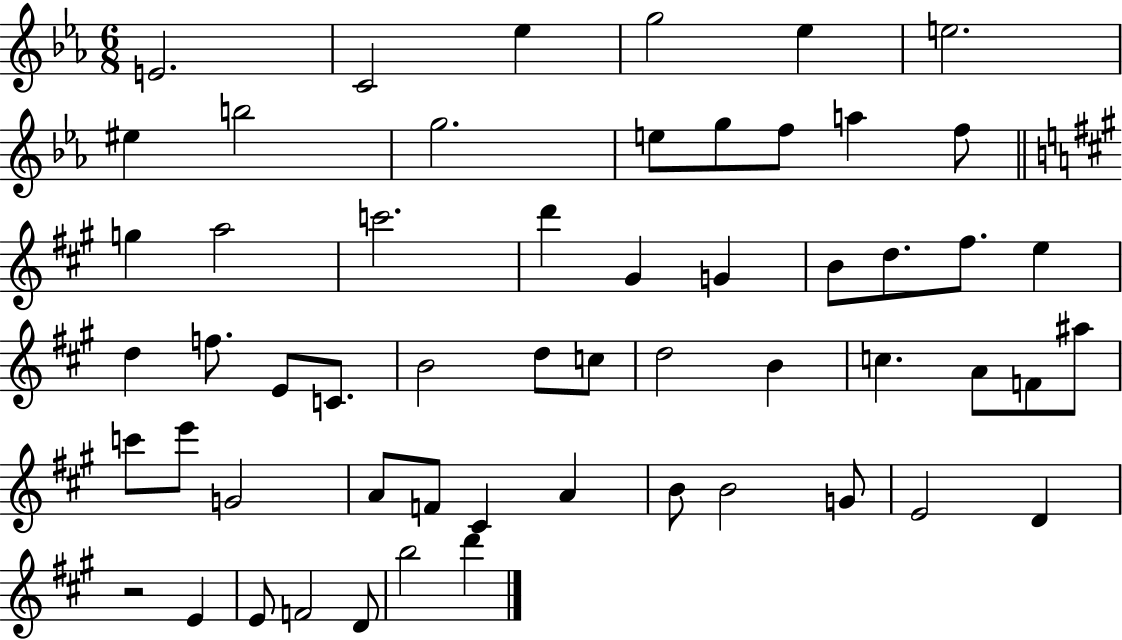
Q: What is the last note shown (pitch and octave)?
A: D6